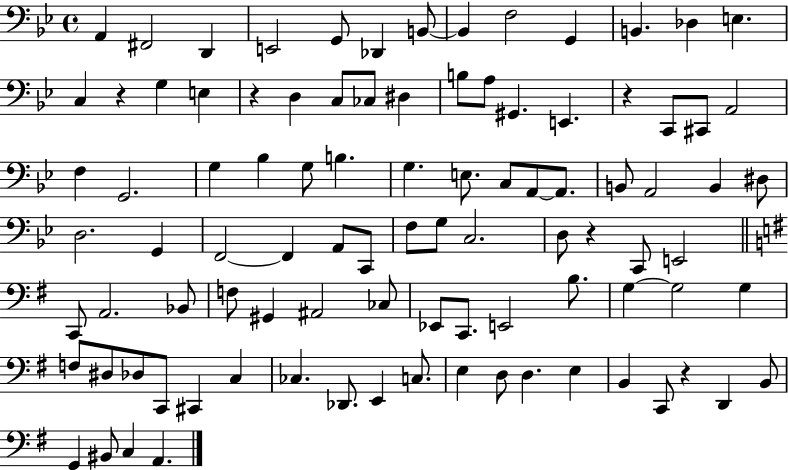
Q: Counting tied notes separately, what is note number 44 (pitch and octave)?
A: G2